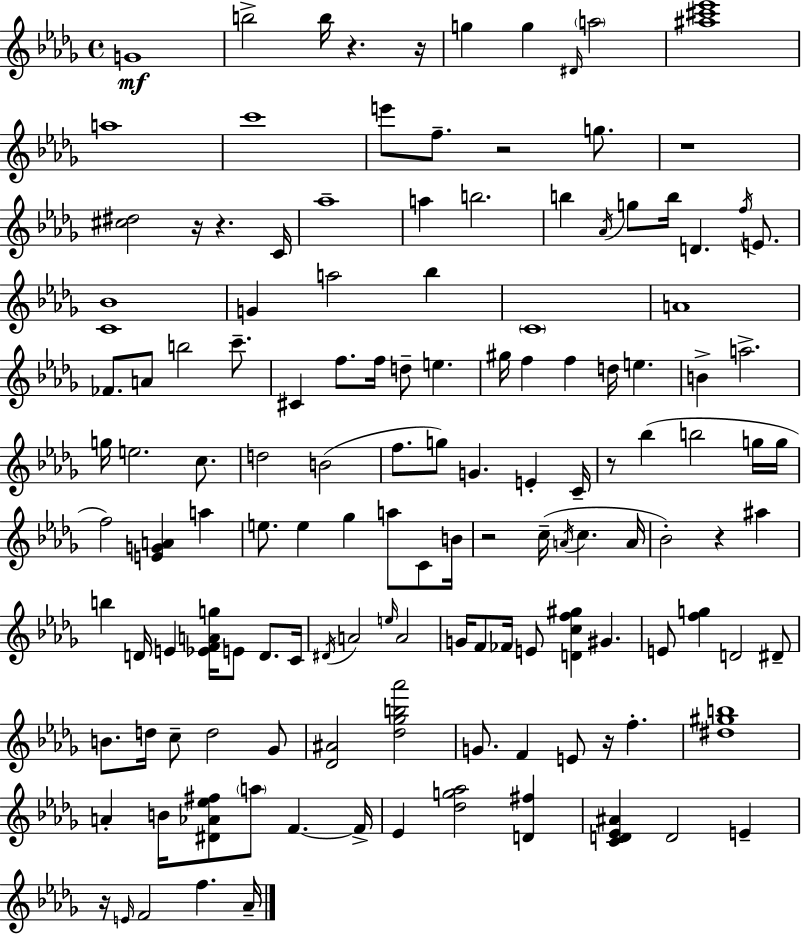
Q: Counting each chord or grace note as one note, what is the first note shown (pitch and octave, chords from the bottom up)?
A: G4